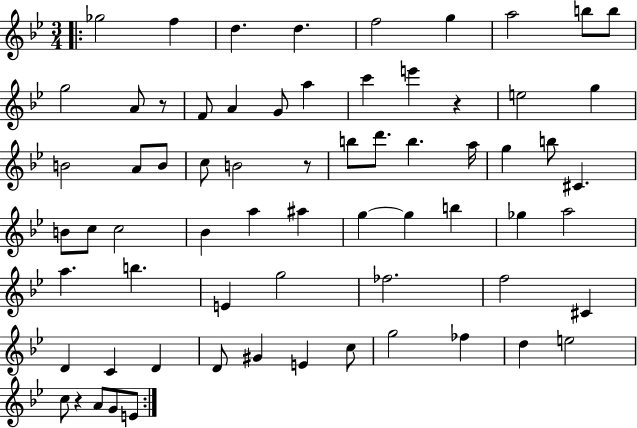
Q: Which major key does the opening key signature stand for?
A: Bb major